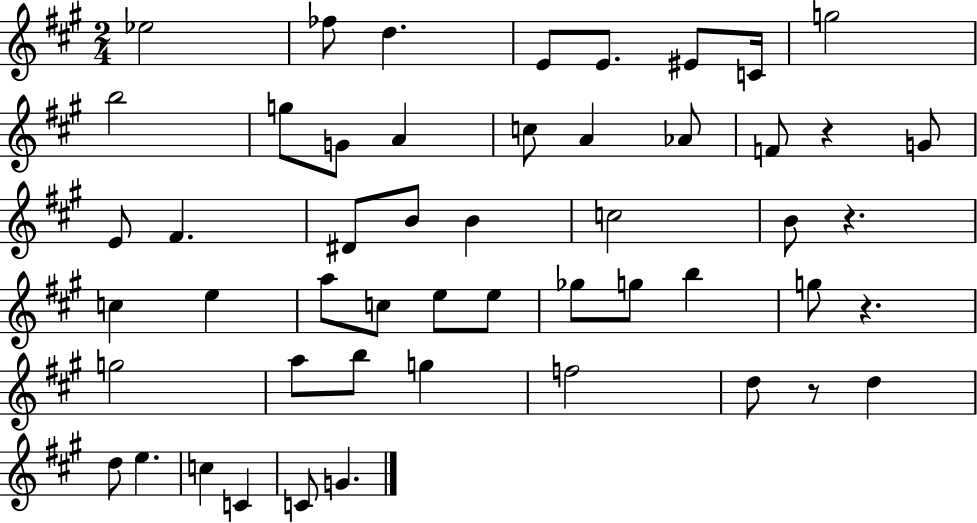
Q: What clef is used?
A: treble